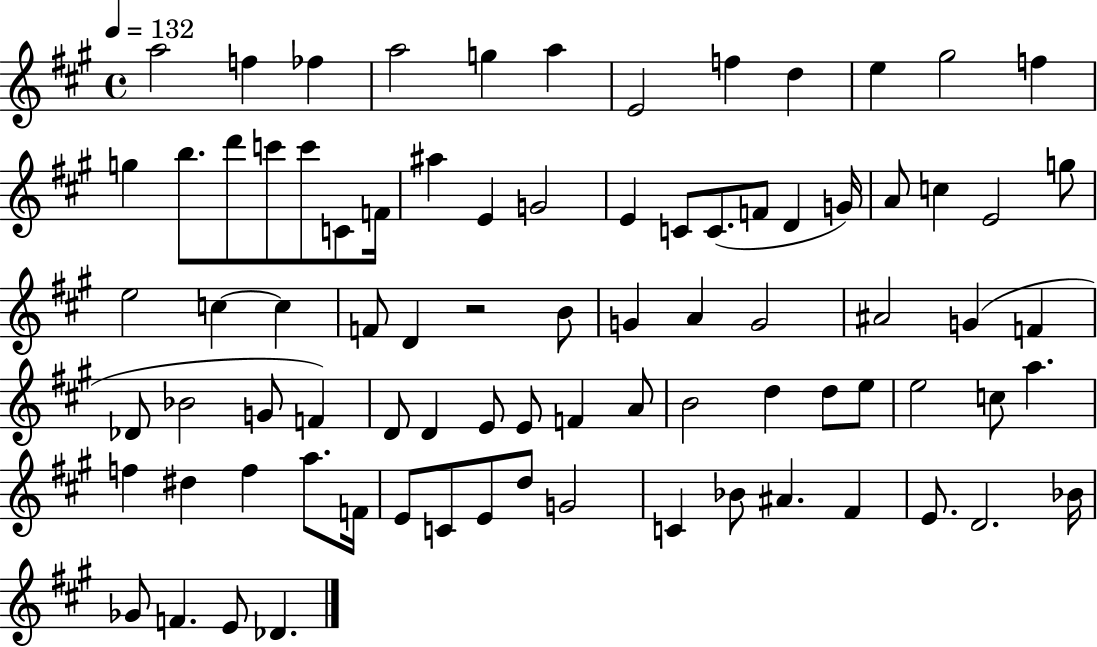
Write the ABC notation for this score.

X:1
T:
M:C
L:1/8
Q:1/4=132
K:A
a4 =f2 _f2 | a4 =g2 a2 | E4 =f2 d2 | e2 g4 =f2 |
=g2 b3/2 d' =c' =c' =C =F/2 | ^a2 E2 =G4 | E2 =C (=C3/2 =F D2 =G/2) | A =c2 E4 =g |
e4 =c2- =c2 | =F D2 z4 B | =G2 A2 =G4 | ^A4 (=G2 =F2 |
_D _B4 =G =F2) | D D2 E E =F2 A | B4 d2 d e | e4 =c a3 |
=f2 ^d2 =f2 a3/2 =F/2 | E =C E d =G4 | =C2 _B ^A3 F2 | E3/2 D6 _B/2 |
_G =F3 E _D3 |]